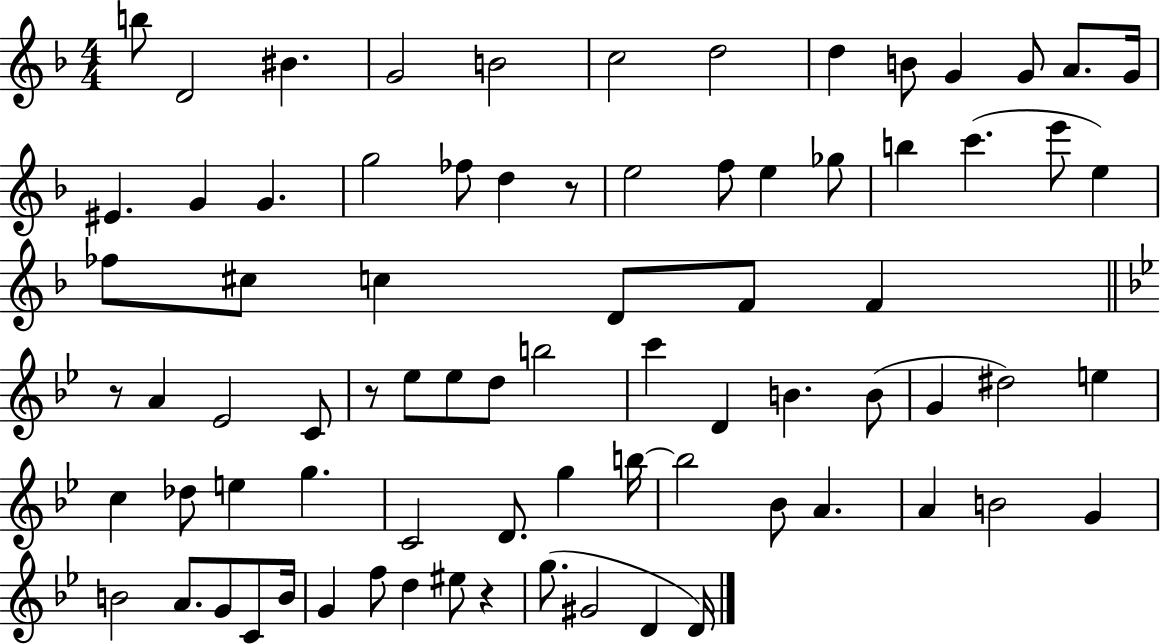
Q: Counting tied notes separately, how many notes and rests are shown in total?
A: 78